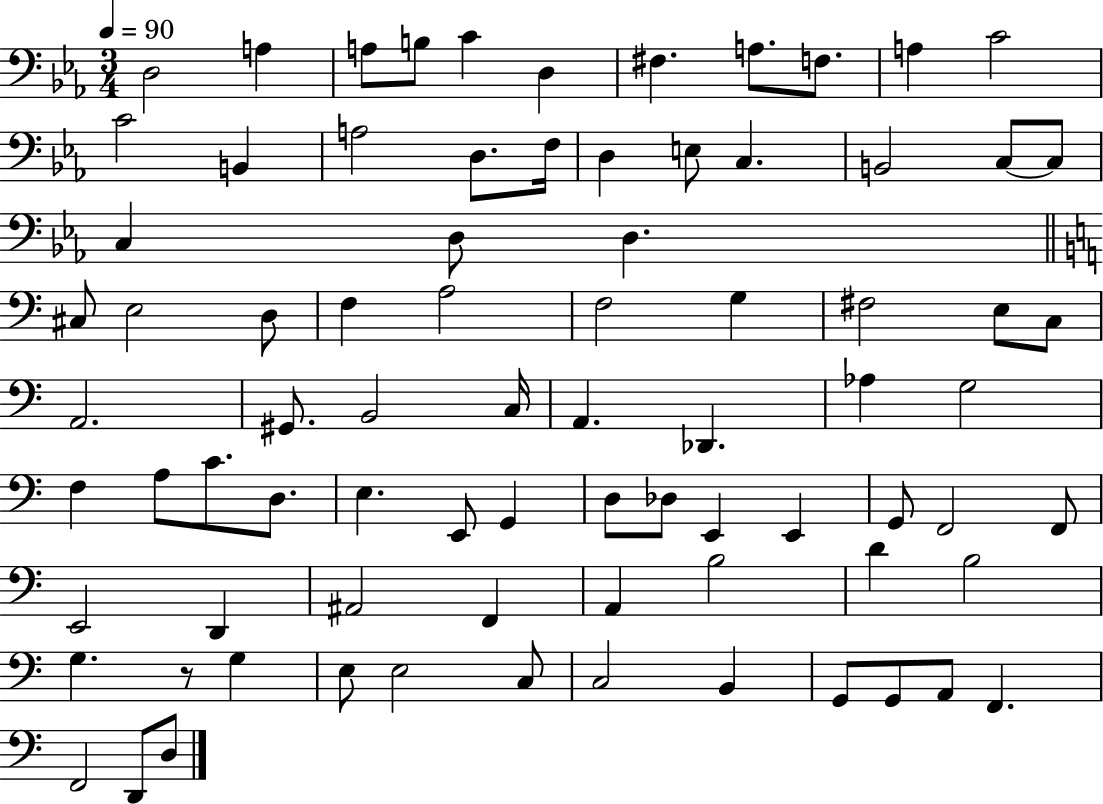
{
  \clef bass
  \numericTimeSignature
  \time 3/4
  \key ees \major
  \tempo 4 = 90
  d2 a4 | a8 b8 c'4 d4 | fis4. a8. f8. | a4 c'2 | \break c'2 b,4 | a2 d8. f16 | d4 e8 c4. | b,2 c8~ c8 | \break c4 d8 d4. | \bar "||" \break \key c \major cis8 e2 d8 | f4 a2 | f2 g4 | fis2 e8 c8 | \break a,2. | gis,8. b,2 c16 | a,4. des,4. | aes4 g2 | \break f4 a8 c'8. d8. | e4. e,8 g,4 | d8 des8 e,4 e,4 | g,8 f,2 f,8 | \break e,2 d,4 | ais,2 f,4 | a,4 b2 | d'4 b2 | \break g4. r8 g4 | e8 e2 c8 | c2 b,4 | g,8 g,8 a,8 f,4. | \break f,2 d,8 d8 | \bar "|."
}